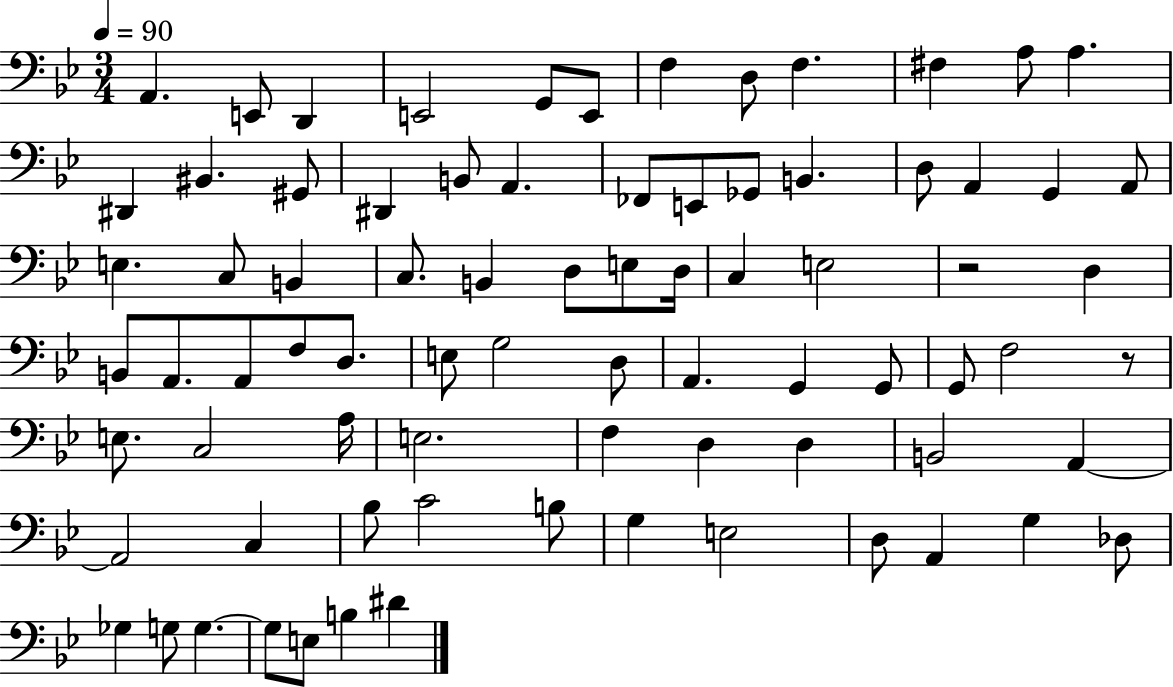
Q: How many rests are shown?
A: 2